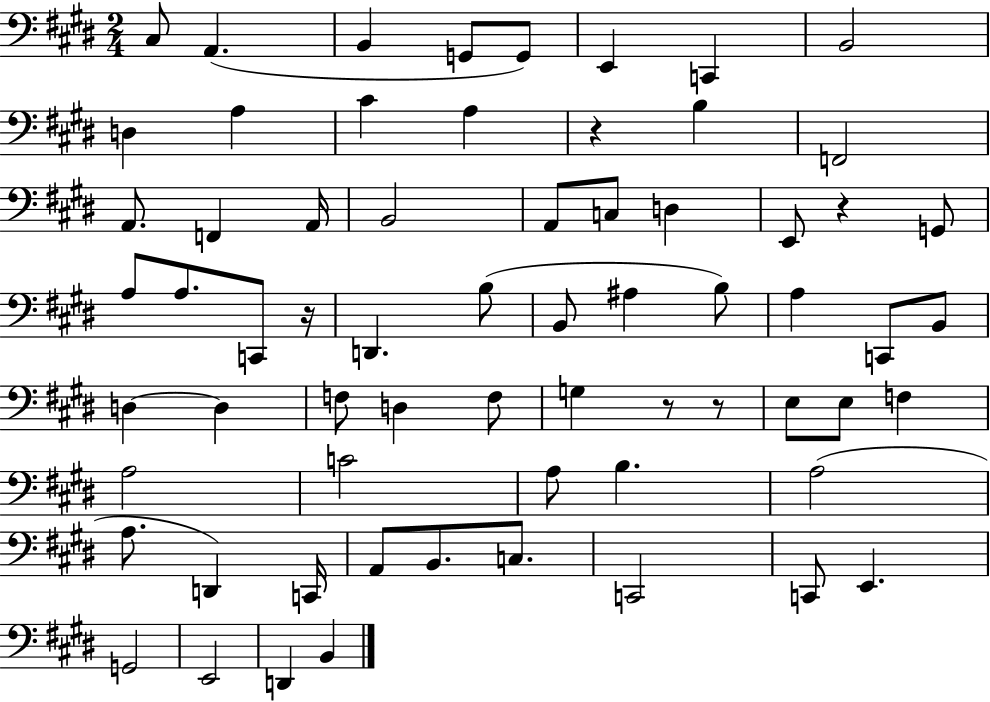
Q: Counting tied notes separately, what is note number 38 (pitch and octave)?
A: D3